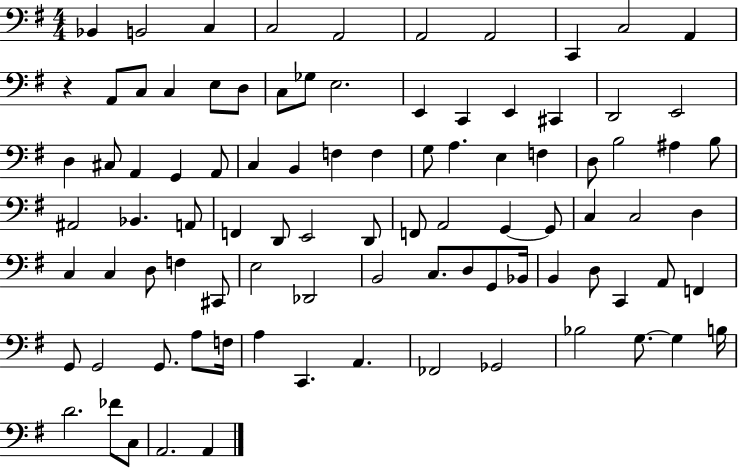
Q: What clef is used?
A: bass